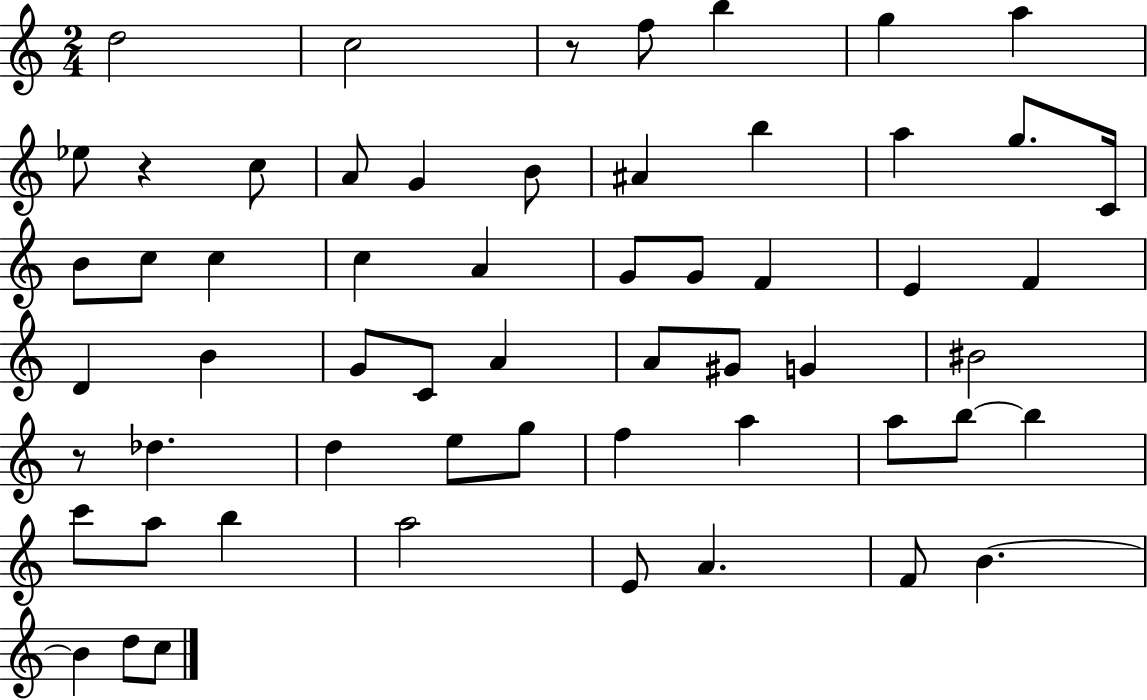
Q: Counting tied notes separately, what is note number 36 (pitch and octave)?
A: Db5